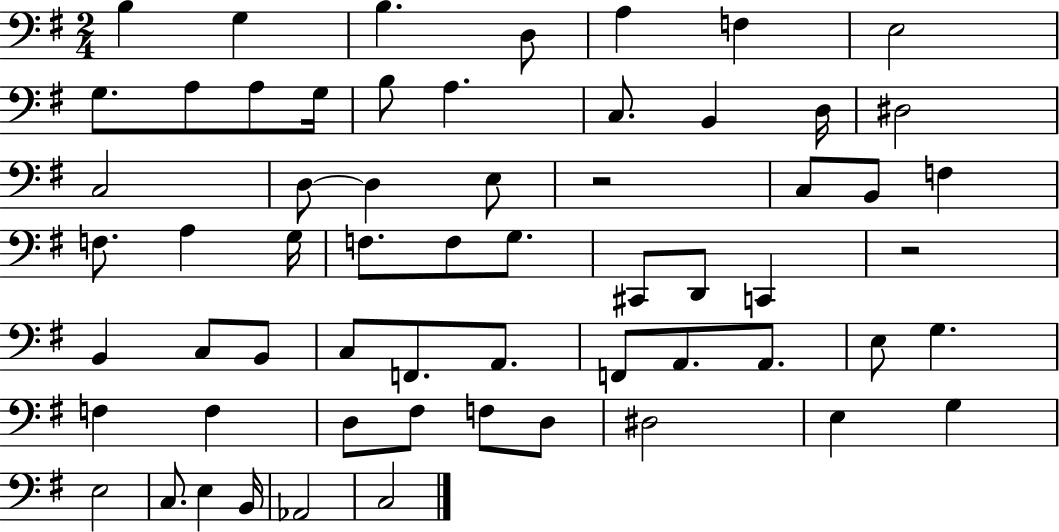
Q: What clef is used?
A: bass